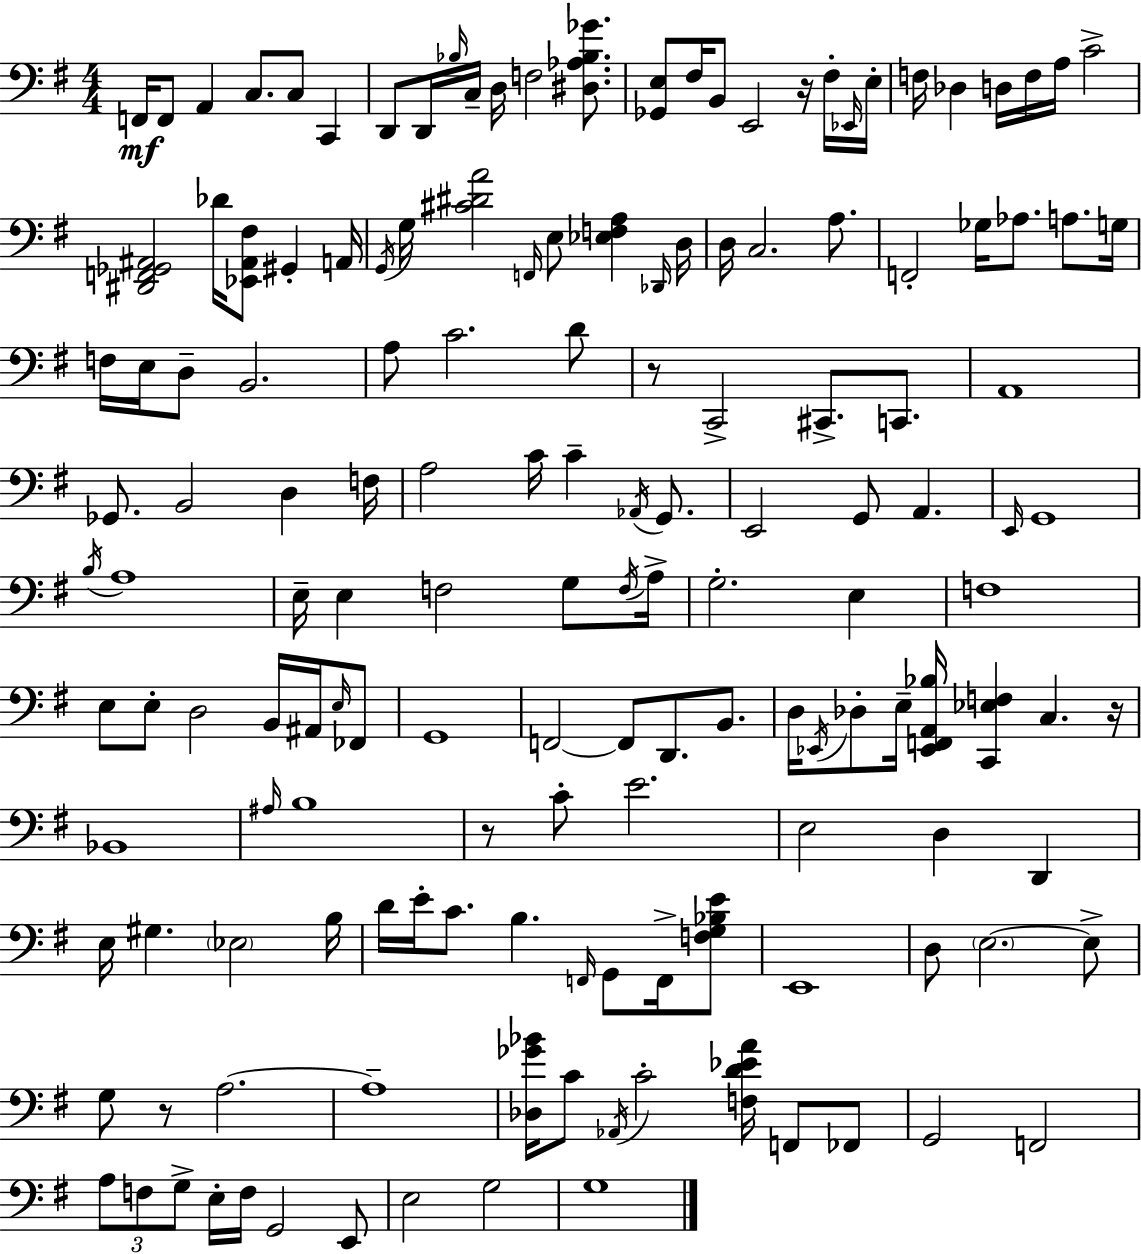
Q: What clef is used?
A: bass